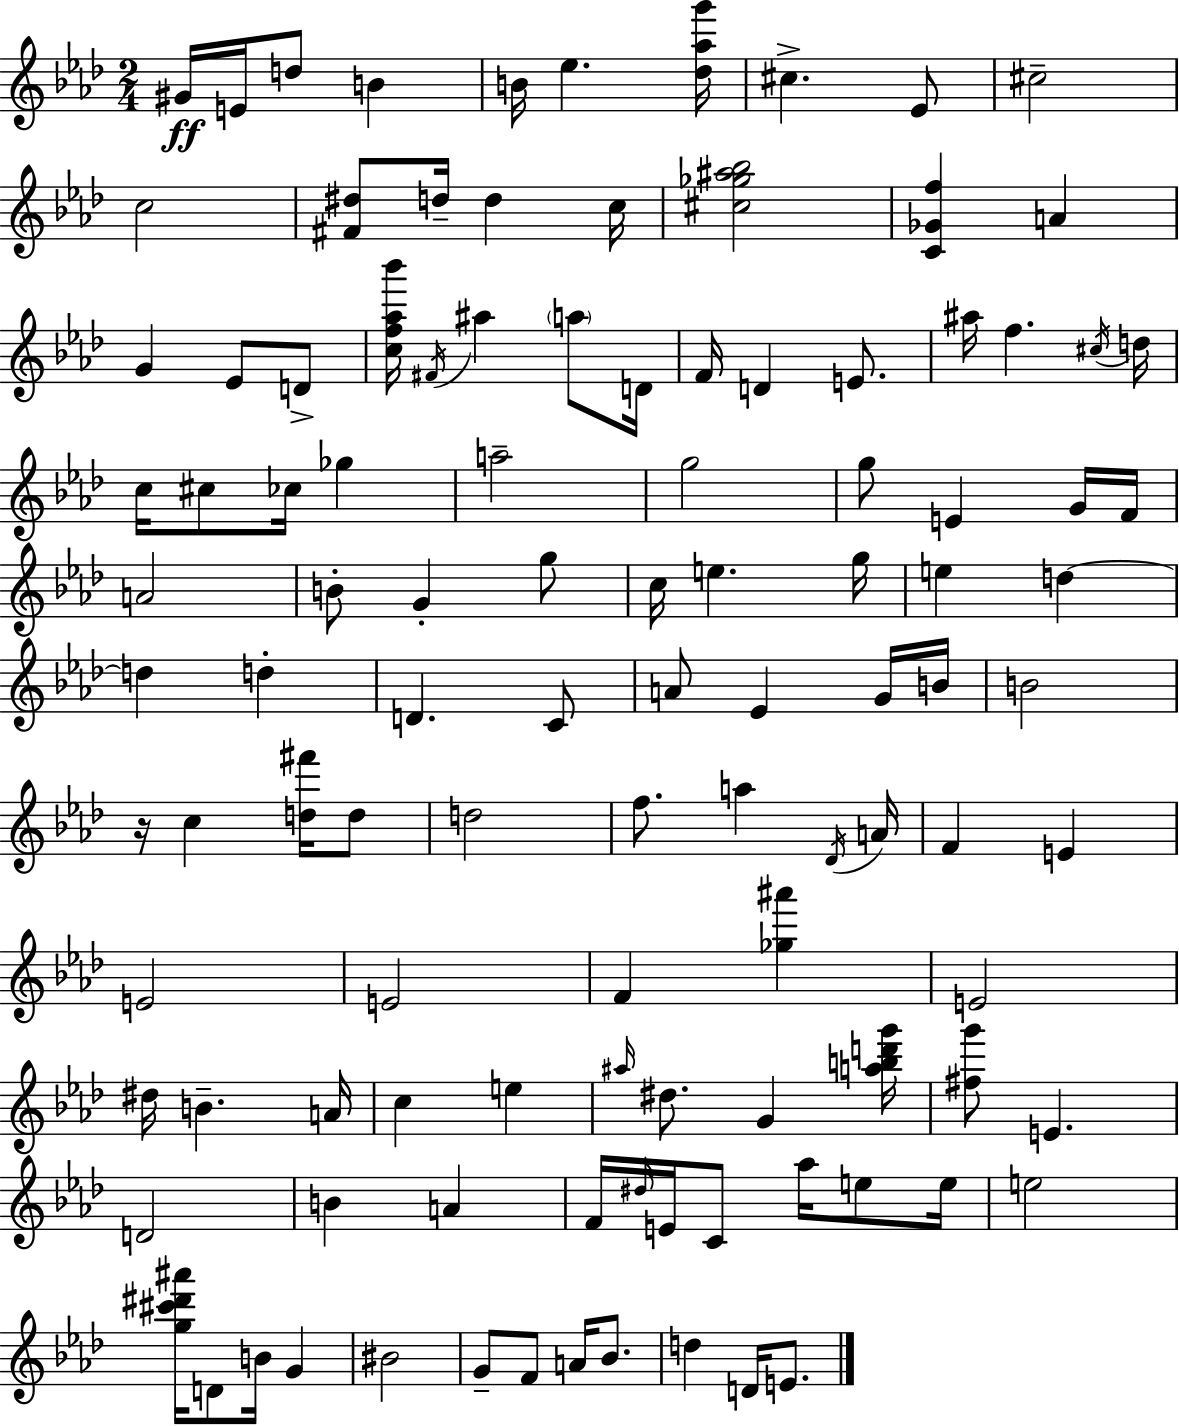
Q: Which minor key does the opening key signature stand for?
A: F minor